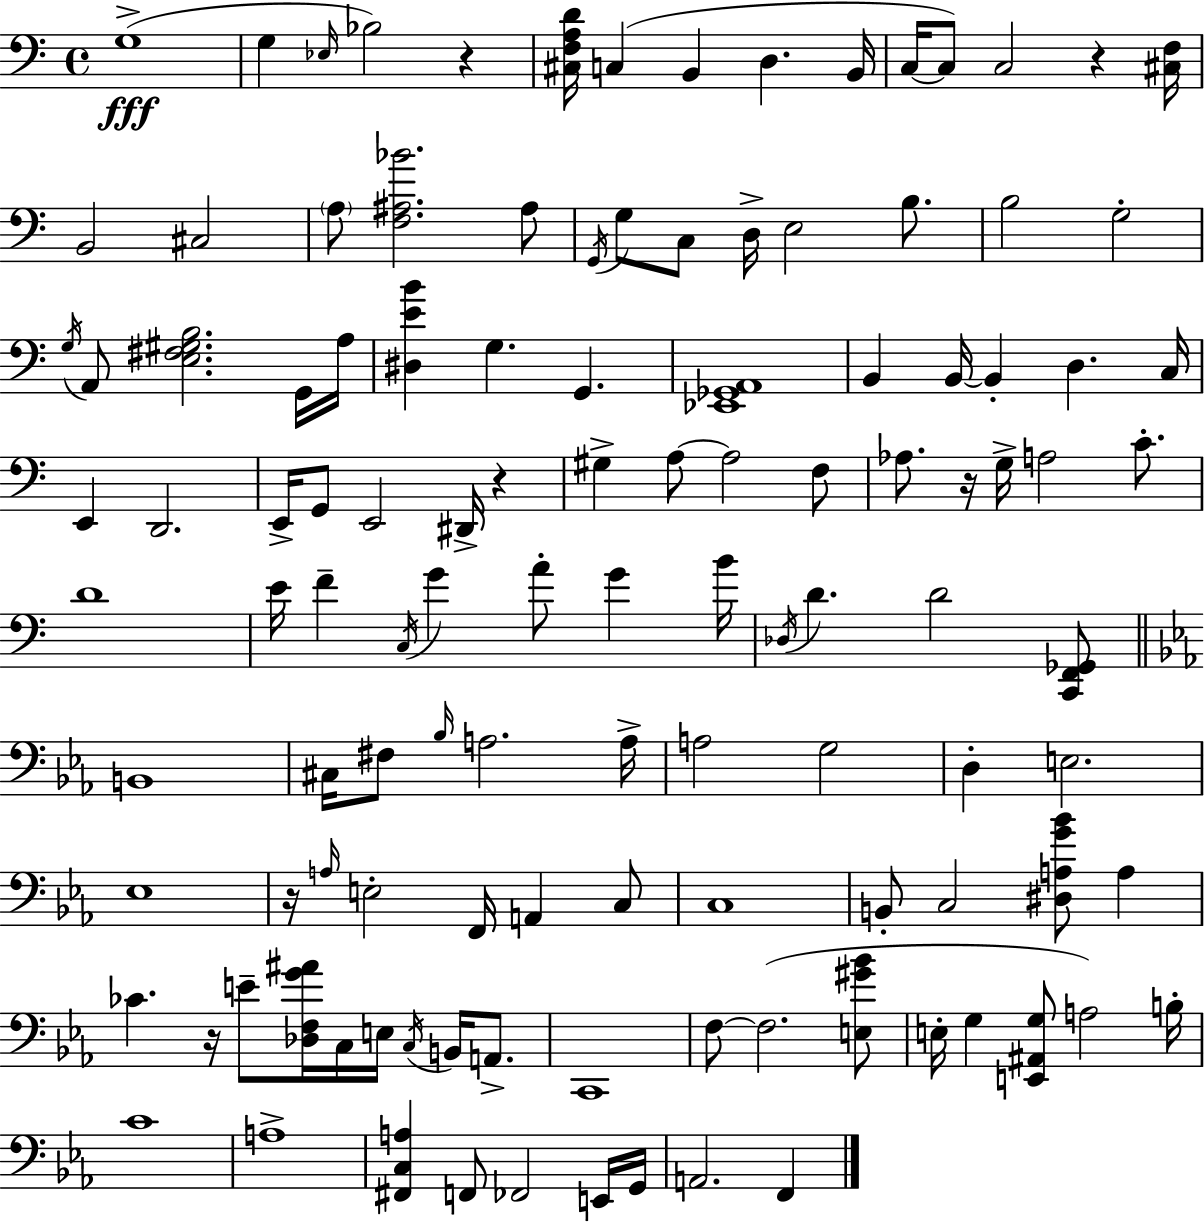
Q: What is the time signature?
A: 4/4